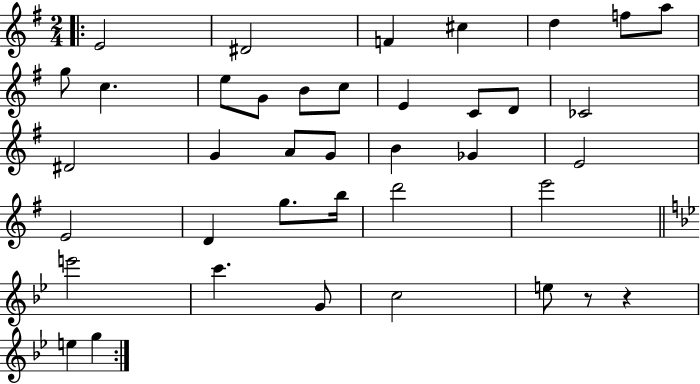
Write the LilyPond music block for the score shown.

{
  \clef treble
  \numericTimeSignature
  \time 2/4
  \key g \major
  \repeat volta 2 { \bar ".|:" e'2 | dis'2 | f'4 cis''4 | d''4 f''8 a''8 | \break g''8 c''4. | e''8 g'8 b'8 c''8 | e'4 c'8 d'8 | ces'2 | \break dis'2 | g'4 a'8 g'8 | b'4 ges'4 | e'2 | \break e'2 | d'4 g''8. b''16 | d'''2 | e'''2 | \break \bar "||" \break \key g \minor e'''2 | c'''4. g'8 | c''2 | e''8 r8 r4 | \break e''4 g''4 | }
}